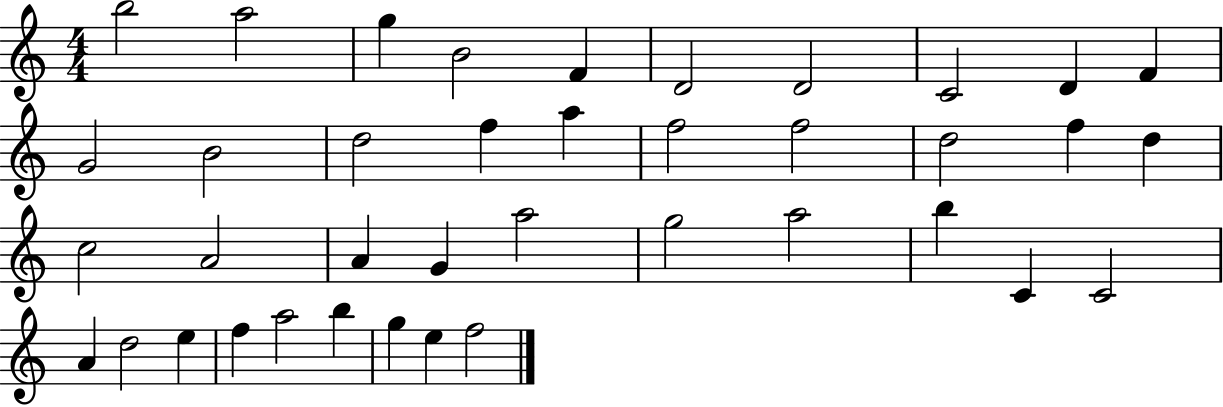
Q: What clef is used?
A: treble